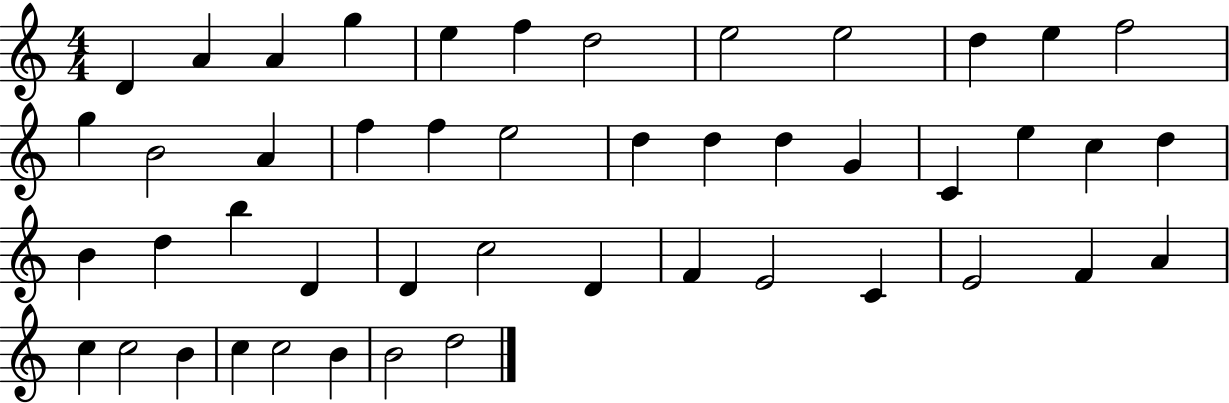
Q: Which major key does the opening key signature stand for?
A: C major